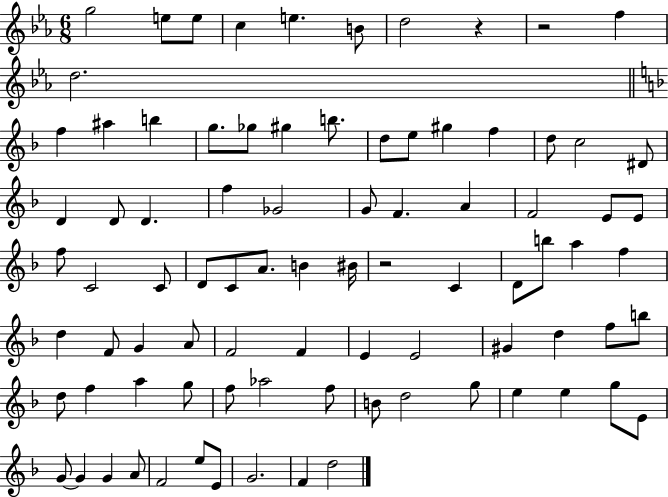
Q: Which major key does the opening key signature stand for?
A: Eb major